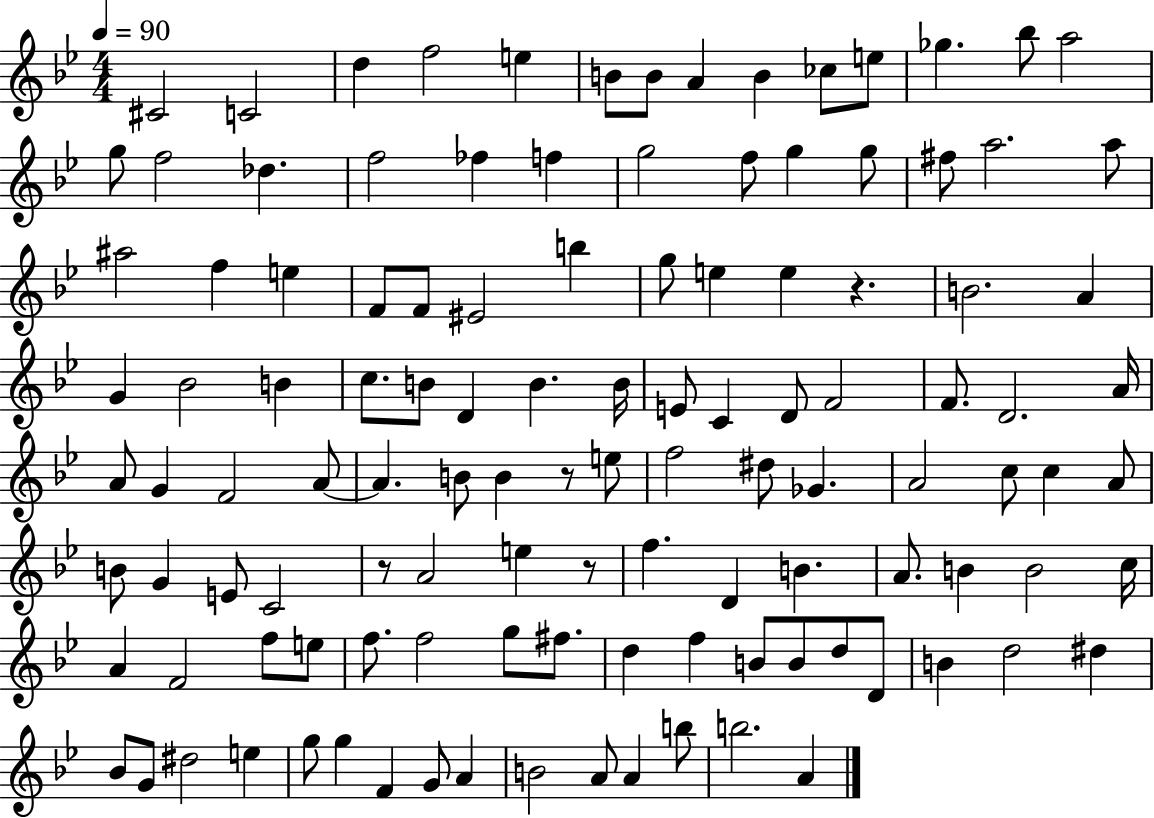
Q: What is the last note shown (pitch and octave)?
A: A4